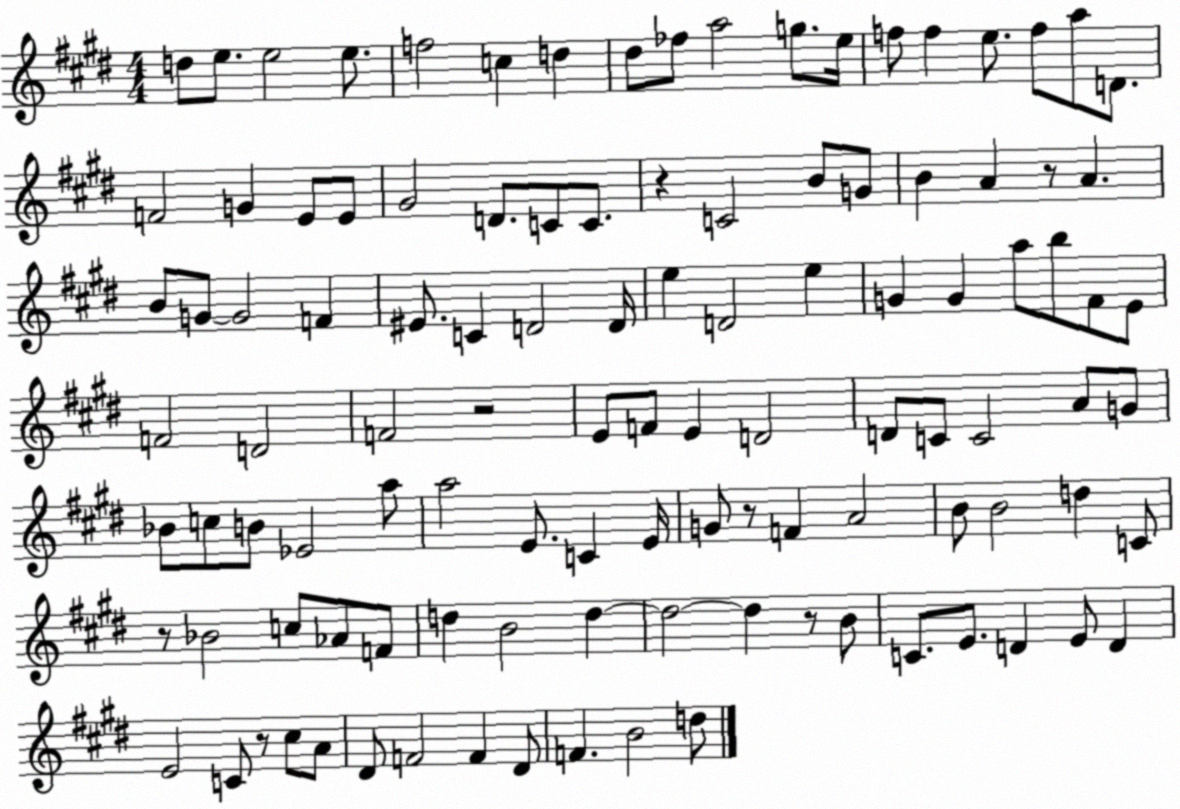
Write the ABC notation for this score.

X:1
T:
M:4/4
L:1/8
K:E
=d e3/2 e4 e3/2 | =f4 =c2 =d2 | d _f a4 =g3/2 e/2 | =f =f2 e3/2 =f a =D3/2 |
=F4 =G2 E E | G4 =D3/2 =C =C3/2 | z2 =C4 B =G | B2 A2 z A3 |
B =G- =G4 =F2 | ^E3/2 =C2 =D4 =D/2 | e2 =D4 e2 | =G2 =G2 a b F E |
=F4 =D4 | =F4 z4 | E =F E2 =D4 | =D =C =C4 A =G |
_B =c =B _E4 a | a4 E3/2 =C2 E/2 | =G z =F2 A4 | B B4 =d2 =C |
z _B4 =c _A =F | =d2 B4 =d2- | =d4- =d2 z B | =C3/2 E3/2 =D2 E =D2 |
E4 =C z ^c A | D =F4 =F2 D | =F3 B4 =d |]